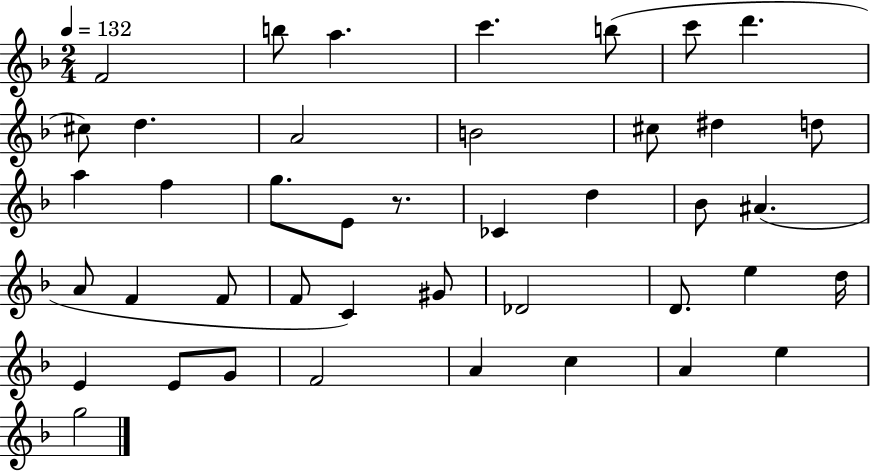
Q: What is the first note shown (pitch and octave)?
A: F4